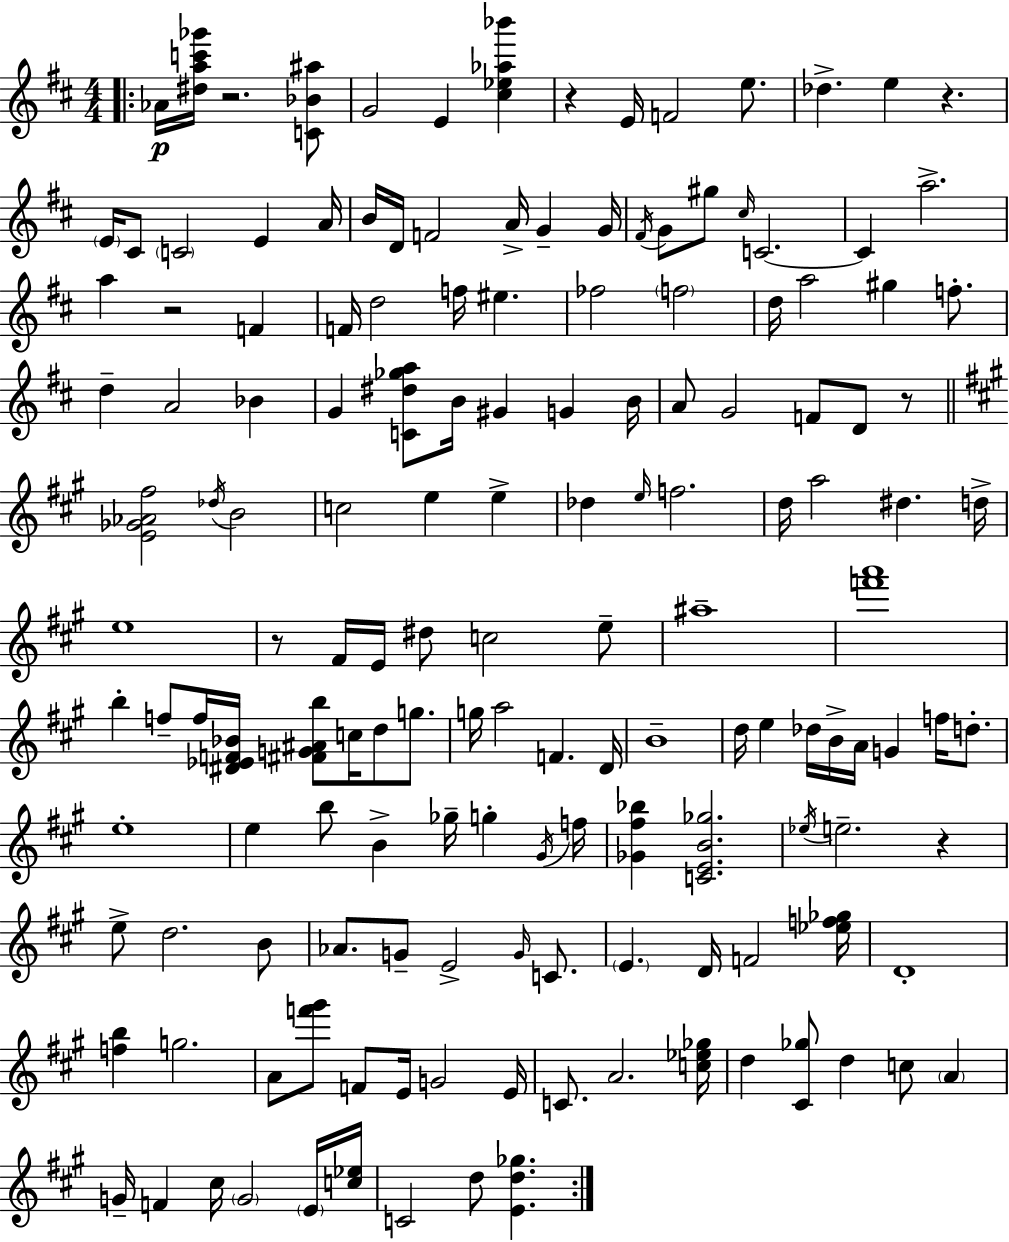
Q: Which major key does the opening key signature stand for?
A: D major